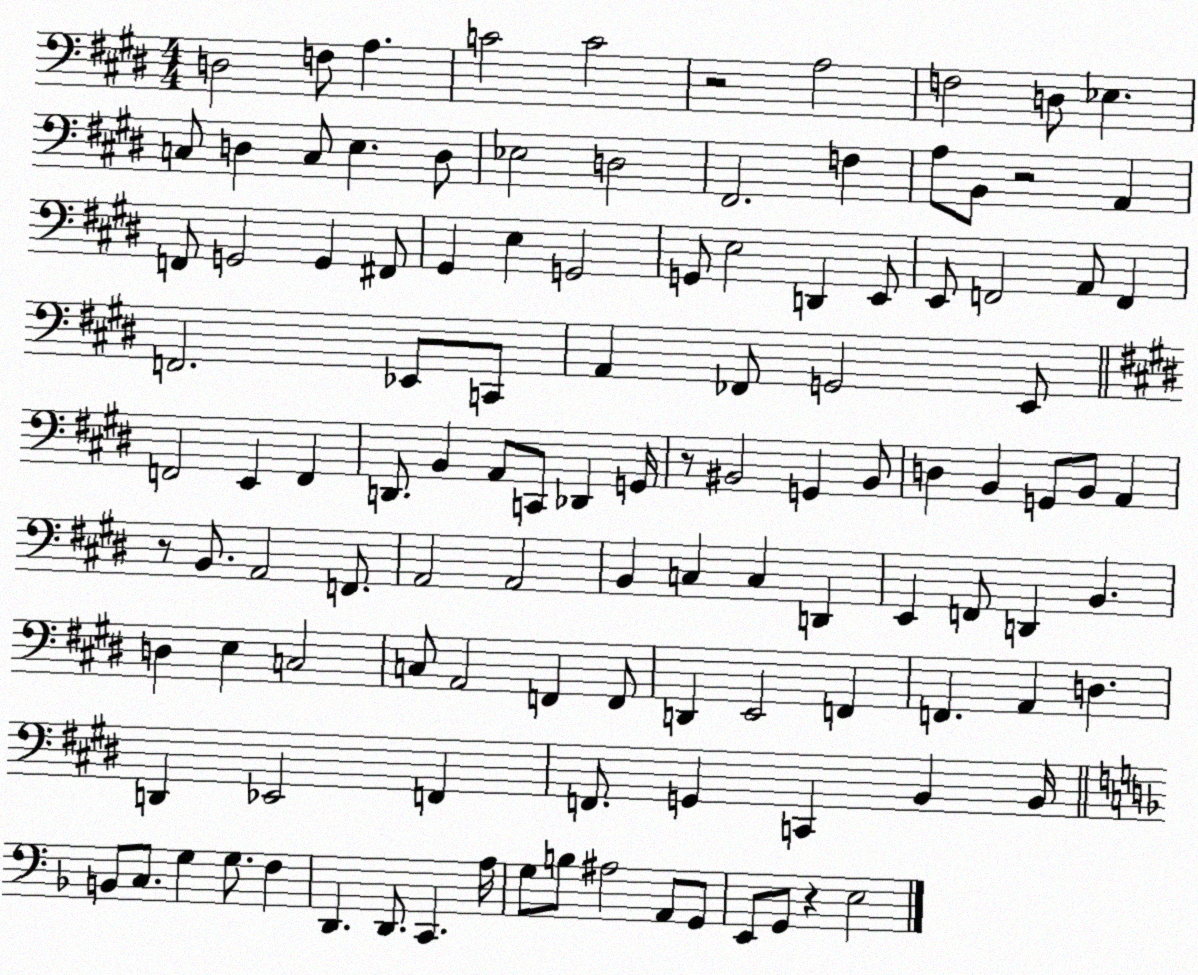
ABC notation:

X:1
T:
M:4/4
L:1/8
K:E clef=bass
=D,4 =F, A,3 | =C4 =C4 | z4 A,4 | =F,4 =D, _E,3 |
=C, =D,2 =C, E,3 =D, | _E,4 =D,4 | F,,6 =F,2 | A, B,, z4 A,,2 |
=F,, =G,,4 =G,,2 ^F,, | G,,2 E,2 =G,,4 | =G,, E,4 =D,,2 E,, | E,, =F,,4 A,, =F,,2 |
=F,,6 _E,, =C,, | A,,2 _F,, =G,,4 E,, ||
K:E clef=bass
=F,,4 E,,2 =F,,2 | =D,,3/2 B,,2 A,, =C,, _D,,2 =G,,/2 | z ^B,,4 =G,,2 ^B,, | =D,2 B,,2 =G,, B,, A,,2 |
z B,,3/2 A,,4 =F,,3/2 | A,,4 A,,4 | B,,2 =C,2 =C,2 =D,,2 | E,,2 =F,, =D,,2 B,,3 |
=D,2 E,2 =C,4 | =C, A,,4 =F,,2 =F,, | =D,,2 E,,4 =F,,2 | =F,,3 A,,2 =D,3 |
=D,,2 _E,,4 =F,,2 | =F,,3/2 =G,,2 =C,,2 B,,2 B,,/2 ||
K:Dm clef=bass
=B,, C,3/2 G,2 G,3/2 F,2 | D,,3 D,,3/2 C,,3 A,/2 | G, =B, ^A,4 =A,, G,, | E,, G,, z2 E,4 |]